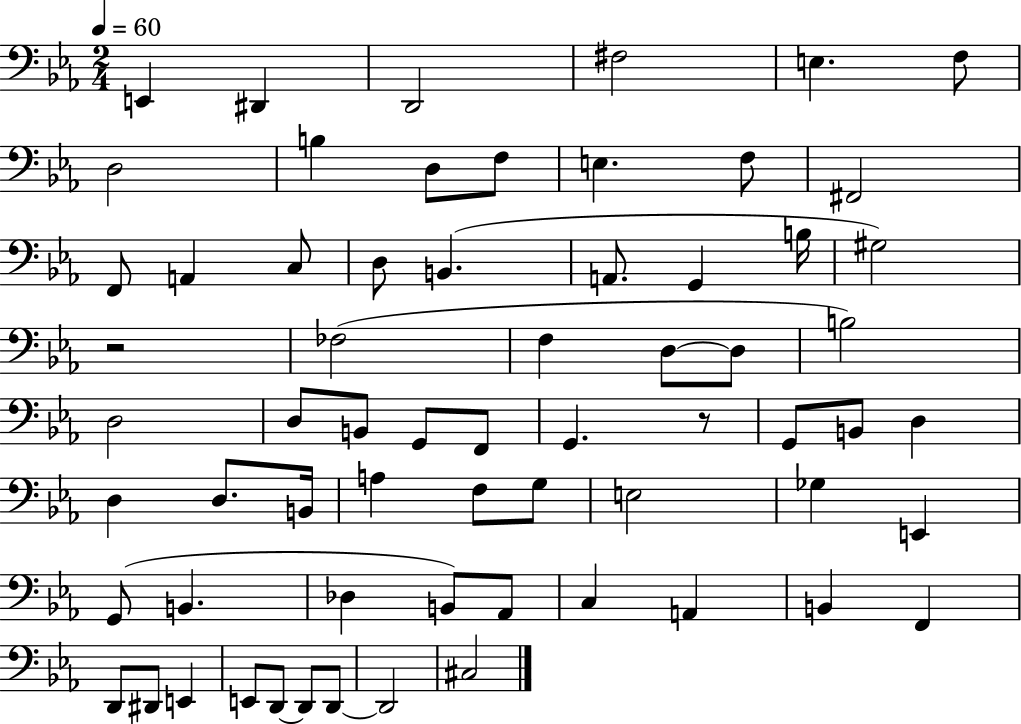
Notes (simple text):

E2/q D#2/q D2/h F#3/h E3/q. F3/e D3/h B3/q D3/e F3/e E3/q. F3/e F#2/h F2/e A2/q C3/e D3/e B2/q. A2/e. G2/q B3/s G#3/h R/h Fb3/h F3/q D3/e D3/e B3/h D3/h D3/e B2/e G2/e F2/e G2/q. R/e G2/e B2/e D3/q D3/q D3/e. B2/s A3/q F3/e G3/e E3/h Gb3/q E2/q G2/e B2/q. Db3/q B2/e Ab2/e C3/q A2/q B2/q F2/q D2/e D#2/e E2/q E2/e D2/e D2/e D2/e D2/h C#3/h